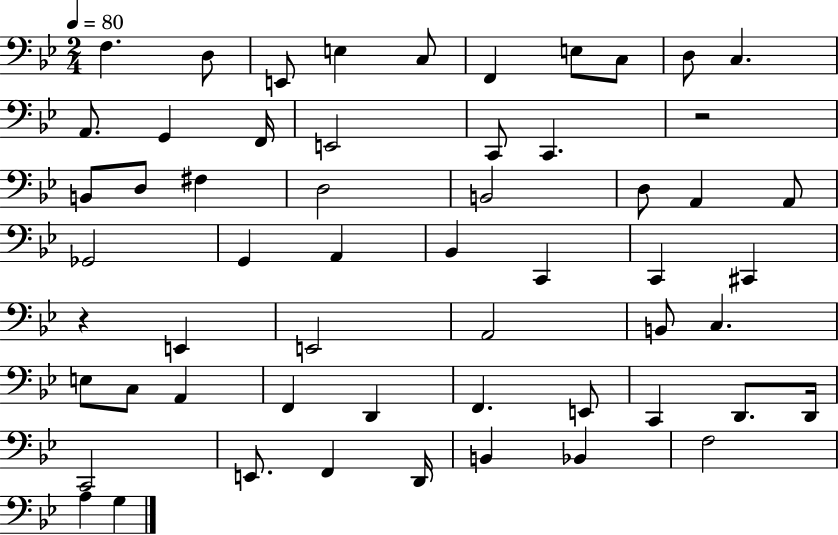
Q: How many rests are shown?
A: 2